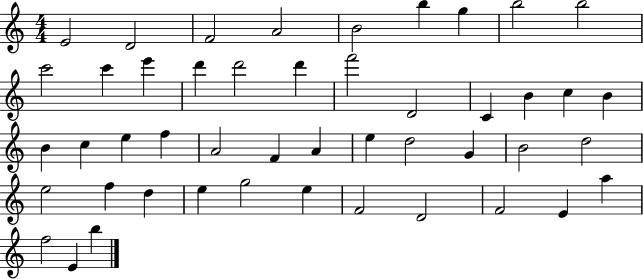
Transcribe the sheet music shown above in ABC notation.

X:1
T:
M:4/4
L:1/8
K:C
E4 D4 | F4 A4 | B4 b2 g2 | b4 b4 |
c'4 c'2 e'2 | d'2 d'4 d'2 | f'4 D4 | C2 B2 c2 B2 |
B2 c2 e2 f2 | A4 F2 A2 | e2 d4 G2 | B4 d4 |
e4 f2 d2 | e2 g4 e2 | F4 D4 | F4 E2 a2 |
f4 E2 b2 |]